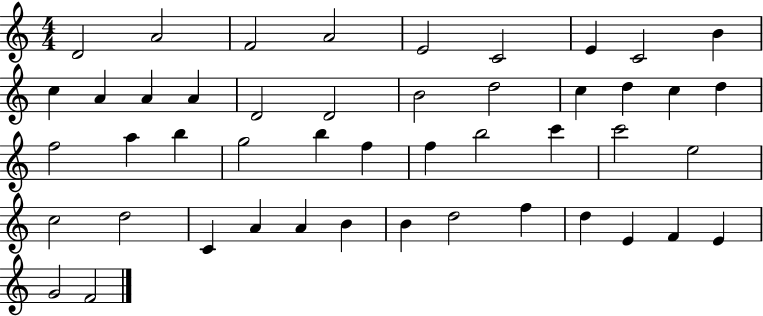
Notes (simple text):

D4/h A4/h F4/h A4/h E4/h C4/h E4/q C4/h B4/q C5/q A4/q A4/q A4/q D4/h D4/h B4/h D5/h C5/q D5/q C5/q D5/q F5/h A5/q B5/q G5/h B5/q F5/q F5/q B5/h C6/q C6/h E5/h C5/h D5/h C4/q A4/q A4/q B4/q B4/q D5/h F5/q D5/q E4/q F4/q E4/q G4/h F4/h